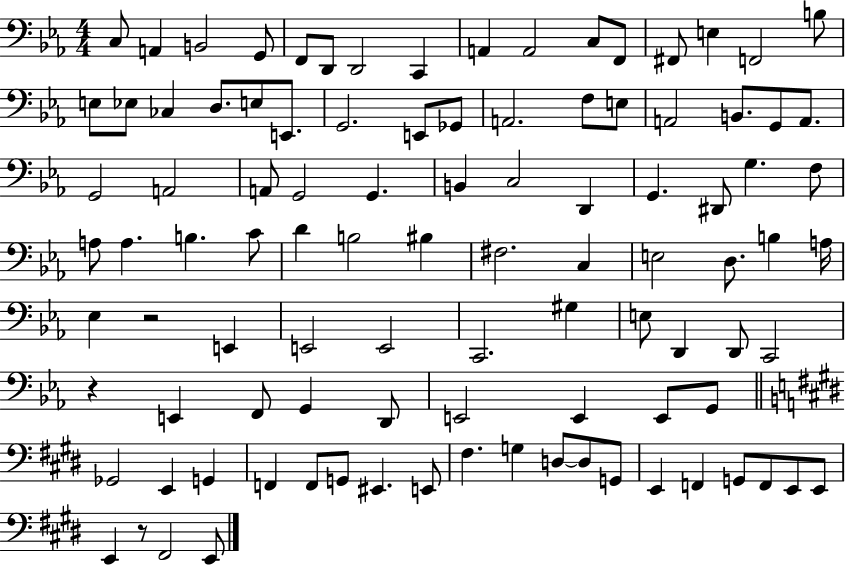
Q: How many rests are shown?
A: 3